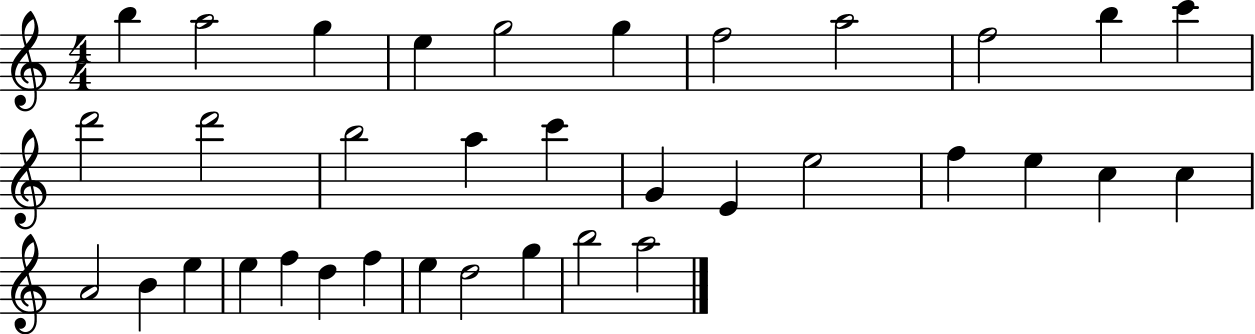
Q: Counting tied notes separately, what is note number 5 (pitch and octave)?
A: G5